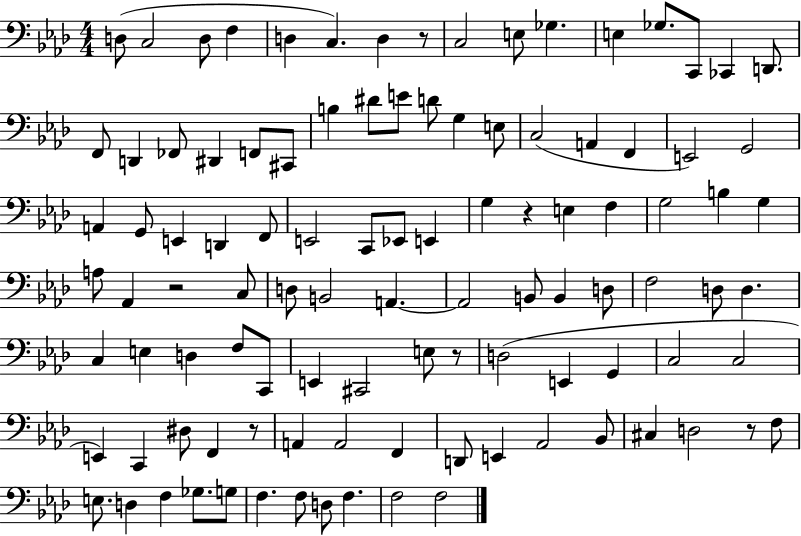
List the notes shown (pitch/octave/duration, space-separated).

D3/e C3/h D3/e F3/q D3/q C3/q. D3/q R/e C3/h E3/e Gb3/q. E3/q Gb3/e. C2/e Cb2/q D2/e. F2/e D2/q Fb2/e D#2/q F2/e C#2/e B3/q D#4/e E4/e D4/e G3/q E3/e C3/h A2/q F2/q E2/h G2/h A2/q G2/e E2/q D2/q F2/e E2/h C2/e Eb2/e E2/q G3/q R/q E3/q F3/q G3/h B3/q G3/q A3/e Ab2/q R/h C3/e D3/e B2/h A2/q. A2/h B2/e B2/q D3/e F3/h D3/e D3/q. C3/q E3/q D3/q F3/e C2/e E2/q C#2/h E3/e R/e D3/h E2/q G2/q C3/h C3/h E2/q C2/q D#3/e F2/q R/e A2/q A2/h F2/q D2/e E2/q Ab2/h Bb2/e C#3/q D3/h R/e F3/e E3/e. D3/q F3/q Gb3/e. G3/e F3/q. F3/e D3/e F3/q. F3/h F3/h